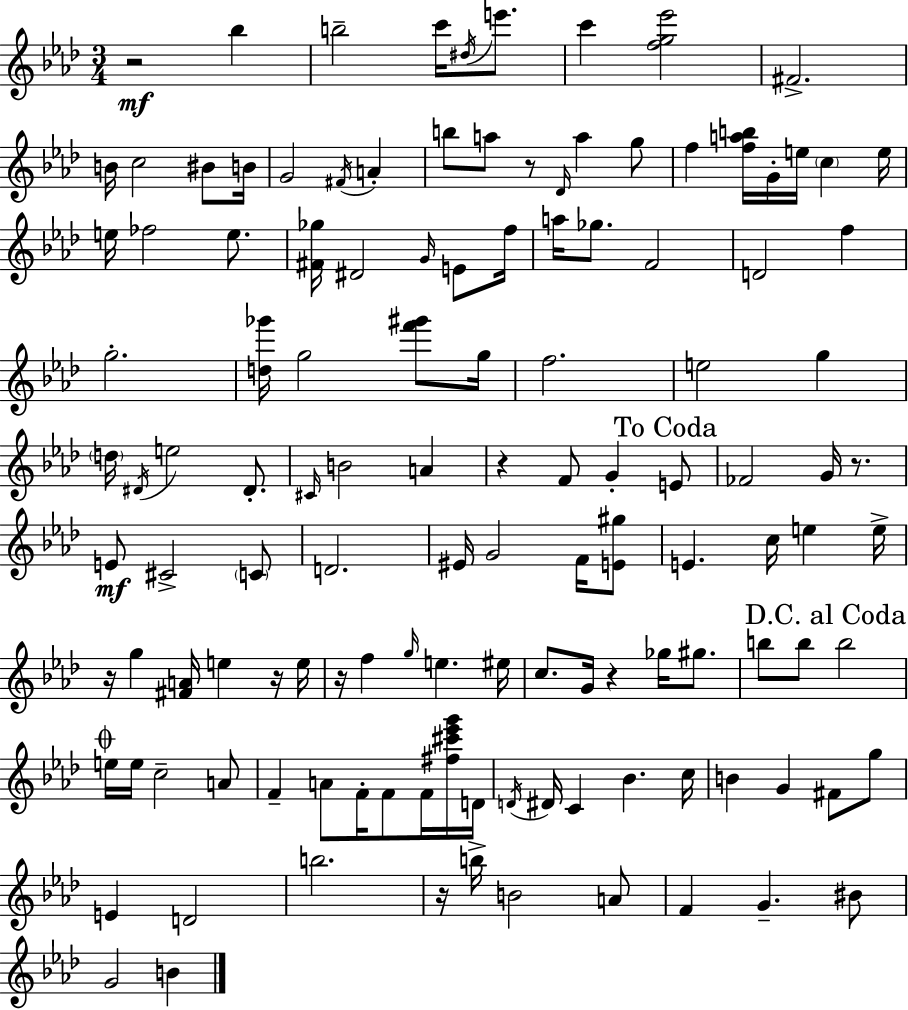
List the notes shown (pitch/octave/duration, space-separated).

R/h Bb5/q B5/h C6/s {D#5/s} E6/e. C6/q [F5,G5,Eb6]/h F#4/h. B4/s C5/h B#4/e B4/s G4/h {F#4/s} A4/q B5/e A5/e R/e {Db4/s} A5/q G5/e F5/q [F5,A5,B5]/s G4/s E5/s C5/q E5/s E5/s Fb5/h E5/e. [F#4,Gb5]/s D#4/h {G4/s} E4/e F5/s A5/s Gb5/e. F4/h D4/h F5/q G5/h. [D5,Gb6]/s G5/h [F6,G#6]/e G5/s F5/h. E5/h G5/q D5/s {D#4/s} E5/h D#4/e. {C#4/s} B4/h A4/q R/q F4/e G4/q E4/e Fb4/h G4/s R/e. E4/e C#4/h C4/e D4/h. E#4/s G4/h F4/s [E4,G#5]/e E4/q. C5/s E5/q E5/s R/s G5/q [F#4,A4]/s E5/q R/s E5/s R/s F5/q {G5/s} E5/q. E#5/s C5/e. G4/s R/q Gb5/s G#5/e. B5/e B5/e B5/h E5/s E5/s C5/h A4/e F4/q A4/e F4/s F4/e F4/s [F#5,C#6,Eb6,G6]/s D4/s {D4/s} D#4/s C4/q Bb4/q. C5/s B4/q G4/q F#4/e G5/e E4/q D4/h B5/h. R/s B5/s B4/h A4/e F4/q G4/q. B#4/e G4/h B4/q